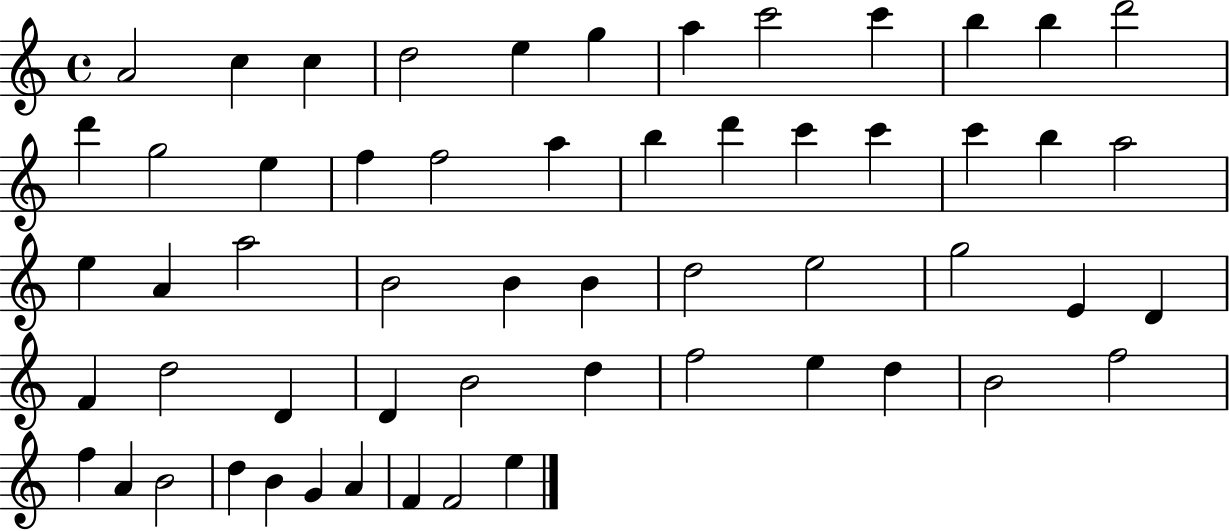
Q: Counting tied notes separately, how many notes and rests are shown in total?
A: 57